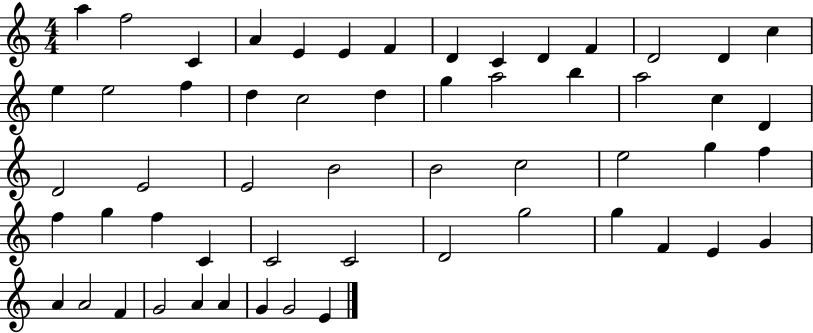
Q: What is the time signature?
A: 4/4